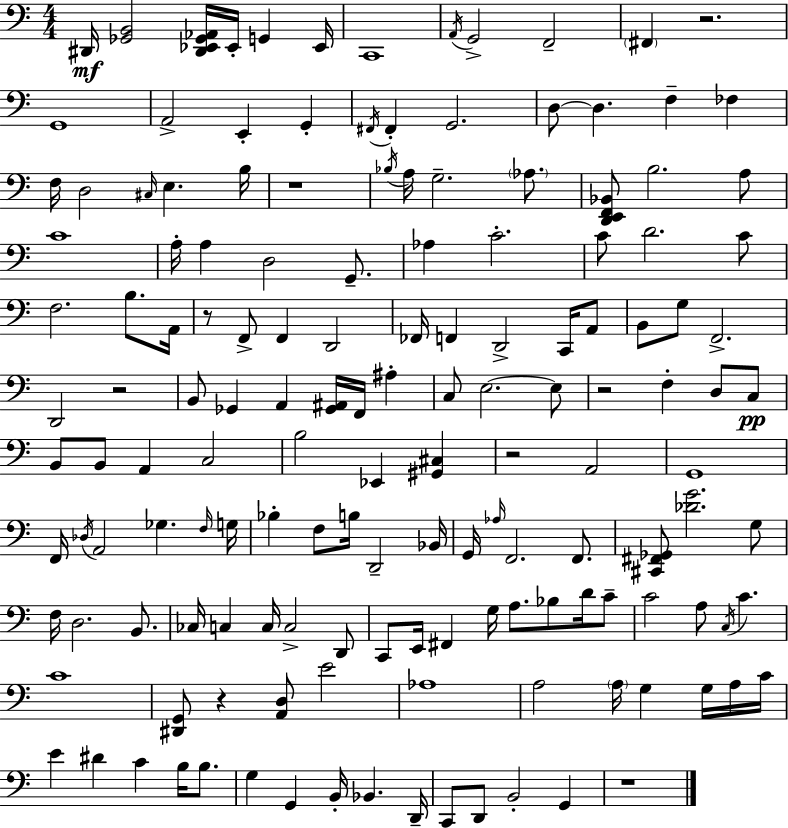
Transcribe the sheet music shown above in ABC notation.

X:1
T:
M:4/4
L:1/8
K:Am clef=bass
!mf!^D,,/2 [_G,,B,,]4 [^D,,_E,,_G,,_A,,]/2 ._E,,/2 =G,,2 _E,,/2 | C,,8 | {/A,,/2} !accent!G,,4 !tenuto!F,,4 | ^F,,2 z6 |
G,,8 | !accent!A,,4 .E,,2 .G,,2 | {/^F,,/2} .^F,,2 G,,6 | D,- D,3 !tenuto!F,2 _F,2 |
F,/2 D,4 {^C,/2} E,3 B,/2 | z8 | {/_B,/2} A,/2 !tenuto!G,6 _A,3/2 | [D,,E,,F,,_B,,] =B,6 A, |
C8 | .A,/2 A,2 D,4 !tenuto!G,,3/2 | _A,2 .C6 | C D6 C |
F,6 B,3/2 A,,/2 | z !accent!F,, F,,2 D,,4 | _F,,/2 =F,,2 !accent!D,,4 C,,/2 A,, | B,, G, !accent!F,,6 |
D,,4 z4 | B,, _G,,2 A,,2 [_G,,^A,,]/2 F,,/2 .^A,2 | C, E,6- E, | z4 .F,2 D, !pp!C, |
B,, B,, A,,2 C,4 | B,4 _E,,2 [^G,,^C,]2 | z4 A,,4 | G,,8 |
F,,/2 {/_D,/2} A,,4 _G,3 {F,/2} =G,/2 | ._B,2 F, =B,/2 !tenuto!D,,4 _B,,/2 | G,,/2 {_A,/2} F,,6 F,,3/2 | [^C,,^F,,_G,,] [_D=G]6 =G, |
F,/2 D,6 B,,3/2 | _C,/2 =C,2 =C,/2 !accent!=C,4 D,, | C,, E,,/2 ^F,,2 G,/2 A,3/2 _B, D/2 !tenuto!C | C4 A, {/C,/2} C3 |
C8 | [^D,,G,,] z2 [A,,=D,] E4 | _A,8 | A,4 A,/2 G,2 G,/2 A,/2 C/2 |
E2 ^D2 C2 B,/2 B,3/2 | G,2 G,,2 .B,,/2 _B,,3 !tenuto!D,,/2 | C,, D,, .B,,4 G,,2 | z8 |]